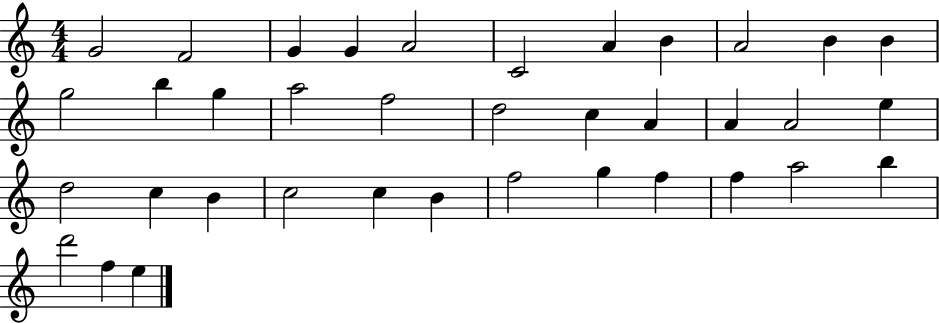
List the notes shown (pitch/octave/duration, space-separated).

G4/h F4/h G4/q G4/q A4/h C4/h A4/q B4/q A4/h B4/q B4/q G5/h B5/q G5/q A5/h F5/h D5/h C5/q A4/q A4/q A4/h E5/q D5/h C5/q B4/q C5/h C5/q B4/q F5/h G5/q F5/q F5/q A5/h B5/q D6/h F5/q E5/q